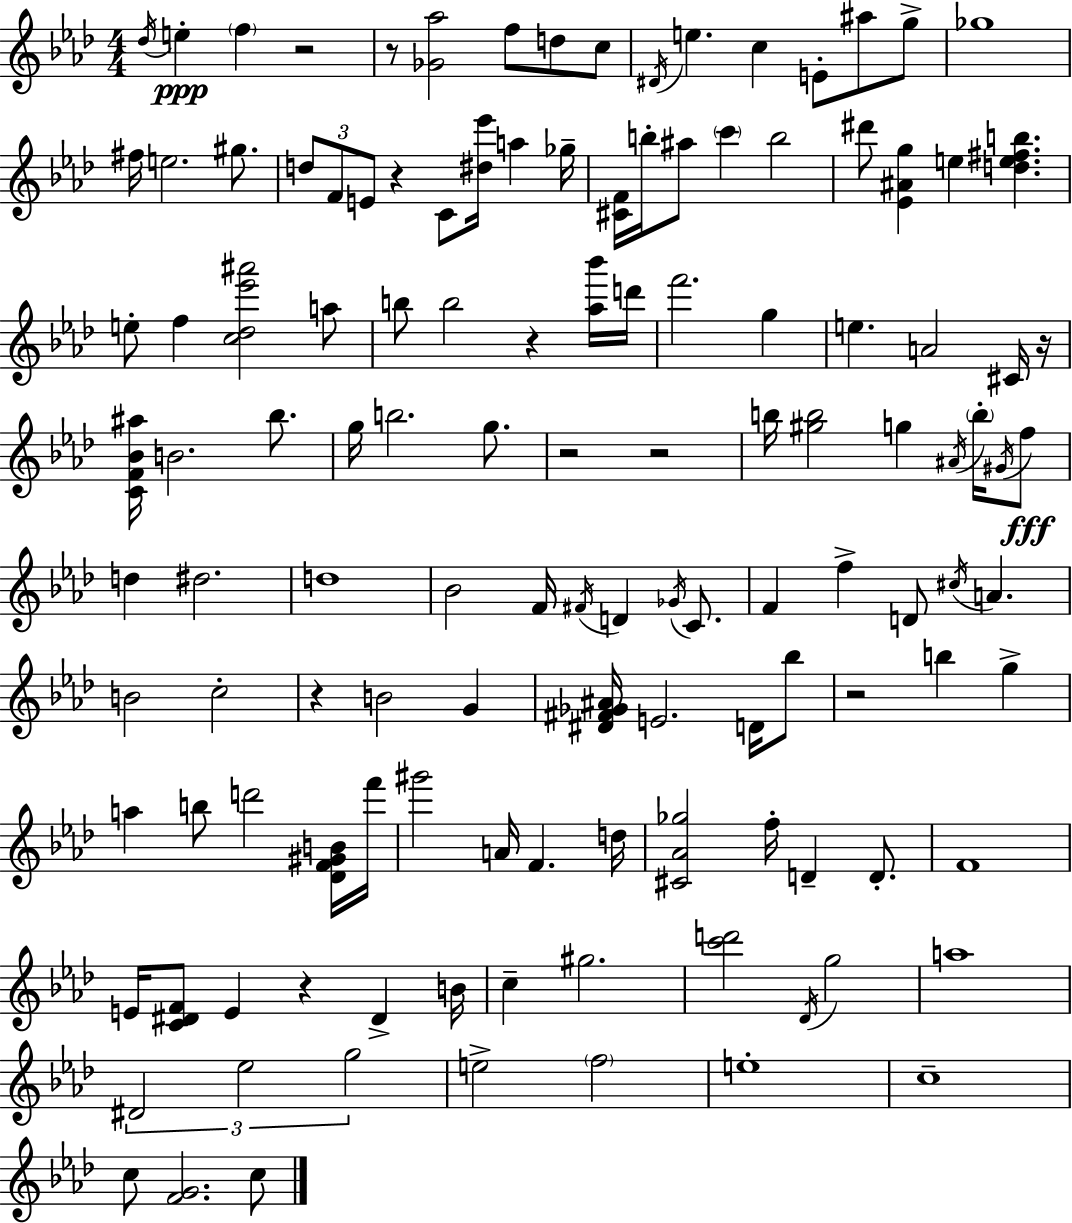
X:1
T:
M:4/4
L:1/8
K:Ab
{/d/2} !ppp!.=e2 f2 z4 | z [_Ga]4 f =d c | {/^D/2} =e3 c2 .=E ^a !accent!g | _g8 |
^f/2 =e6 ^g3/2 | (3=d F =E z2 C [^d_e']/2 =a2 !tenuto!_g/2 | [^CF]/2 .=b/2 ^a =c'2 =b4 | ^d' [E^Ag]2 =e2 [=d=e^f=b]3 |
.=e f2 [cd_e'^a']4 =a | =b =b4 z2 [a_b']/2 =d'/2 | f'6 g2 | =e3 =A4 ^C/2 z/2 |
[CFB^a]/2 =B6 _b3/2 | g/2 =b6 g3/2 | z4 z4 | =b/2 [^g=b]4 =g2 {/^A/2} .=b/2 {/^G/2} !fff!f |
=d2 ^d6 | =d8 | B4 F/2 {/^F/2} =D2 {/_G/2} C3/2 | F2 !accent!f2 =D {/^c/2} =A3 |
=B4 .c4 | z2 =B4 G2 | [^D^F_G^A]/2 =E6 =D/2 b | z4 =b2 !accent!g2 |
=a2 =b =d'4 [_DF^G=B]/2 f'/2 | ^g'4 =A/2 F3 =d/2 | [^CA_g]4 .f/2 !tenuto!=D2 .=D3/2 | F8 |
=E/2 [C^DF] =E2 z2 !accent!^D2 =B/2 | !tenuto!c2 ^g6 | [c'=d']4 {/_D/2} g4 | =a8 |
(3^D4 e4 g4 | !accent!=e4 f4 | .=e8 | !tenuto!c8 |
c [FG]6 c |]